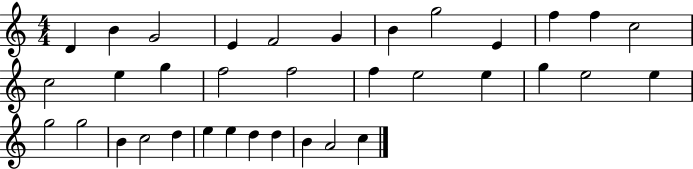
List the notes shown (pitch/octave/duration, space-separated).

D4/q B4/q G4/h E4/q F4/h G4/q B4/q G5/h E4/q F5/q F5/q C5/h C5/h E5/q G5/q F5/h F5/h F5/q E5/h E5/q G5/q E5/h E5/q G5/h G5/h B4/q C5/h D5/q E5/q E5/q D5/q D5/q B4/q A4/h C5/q